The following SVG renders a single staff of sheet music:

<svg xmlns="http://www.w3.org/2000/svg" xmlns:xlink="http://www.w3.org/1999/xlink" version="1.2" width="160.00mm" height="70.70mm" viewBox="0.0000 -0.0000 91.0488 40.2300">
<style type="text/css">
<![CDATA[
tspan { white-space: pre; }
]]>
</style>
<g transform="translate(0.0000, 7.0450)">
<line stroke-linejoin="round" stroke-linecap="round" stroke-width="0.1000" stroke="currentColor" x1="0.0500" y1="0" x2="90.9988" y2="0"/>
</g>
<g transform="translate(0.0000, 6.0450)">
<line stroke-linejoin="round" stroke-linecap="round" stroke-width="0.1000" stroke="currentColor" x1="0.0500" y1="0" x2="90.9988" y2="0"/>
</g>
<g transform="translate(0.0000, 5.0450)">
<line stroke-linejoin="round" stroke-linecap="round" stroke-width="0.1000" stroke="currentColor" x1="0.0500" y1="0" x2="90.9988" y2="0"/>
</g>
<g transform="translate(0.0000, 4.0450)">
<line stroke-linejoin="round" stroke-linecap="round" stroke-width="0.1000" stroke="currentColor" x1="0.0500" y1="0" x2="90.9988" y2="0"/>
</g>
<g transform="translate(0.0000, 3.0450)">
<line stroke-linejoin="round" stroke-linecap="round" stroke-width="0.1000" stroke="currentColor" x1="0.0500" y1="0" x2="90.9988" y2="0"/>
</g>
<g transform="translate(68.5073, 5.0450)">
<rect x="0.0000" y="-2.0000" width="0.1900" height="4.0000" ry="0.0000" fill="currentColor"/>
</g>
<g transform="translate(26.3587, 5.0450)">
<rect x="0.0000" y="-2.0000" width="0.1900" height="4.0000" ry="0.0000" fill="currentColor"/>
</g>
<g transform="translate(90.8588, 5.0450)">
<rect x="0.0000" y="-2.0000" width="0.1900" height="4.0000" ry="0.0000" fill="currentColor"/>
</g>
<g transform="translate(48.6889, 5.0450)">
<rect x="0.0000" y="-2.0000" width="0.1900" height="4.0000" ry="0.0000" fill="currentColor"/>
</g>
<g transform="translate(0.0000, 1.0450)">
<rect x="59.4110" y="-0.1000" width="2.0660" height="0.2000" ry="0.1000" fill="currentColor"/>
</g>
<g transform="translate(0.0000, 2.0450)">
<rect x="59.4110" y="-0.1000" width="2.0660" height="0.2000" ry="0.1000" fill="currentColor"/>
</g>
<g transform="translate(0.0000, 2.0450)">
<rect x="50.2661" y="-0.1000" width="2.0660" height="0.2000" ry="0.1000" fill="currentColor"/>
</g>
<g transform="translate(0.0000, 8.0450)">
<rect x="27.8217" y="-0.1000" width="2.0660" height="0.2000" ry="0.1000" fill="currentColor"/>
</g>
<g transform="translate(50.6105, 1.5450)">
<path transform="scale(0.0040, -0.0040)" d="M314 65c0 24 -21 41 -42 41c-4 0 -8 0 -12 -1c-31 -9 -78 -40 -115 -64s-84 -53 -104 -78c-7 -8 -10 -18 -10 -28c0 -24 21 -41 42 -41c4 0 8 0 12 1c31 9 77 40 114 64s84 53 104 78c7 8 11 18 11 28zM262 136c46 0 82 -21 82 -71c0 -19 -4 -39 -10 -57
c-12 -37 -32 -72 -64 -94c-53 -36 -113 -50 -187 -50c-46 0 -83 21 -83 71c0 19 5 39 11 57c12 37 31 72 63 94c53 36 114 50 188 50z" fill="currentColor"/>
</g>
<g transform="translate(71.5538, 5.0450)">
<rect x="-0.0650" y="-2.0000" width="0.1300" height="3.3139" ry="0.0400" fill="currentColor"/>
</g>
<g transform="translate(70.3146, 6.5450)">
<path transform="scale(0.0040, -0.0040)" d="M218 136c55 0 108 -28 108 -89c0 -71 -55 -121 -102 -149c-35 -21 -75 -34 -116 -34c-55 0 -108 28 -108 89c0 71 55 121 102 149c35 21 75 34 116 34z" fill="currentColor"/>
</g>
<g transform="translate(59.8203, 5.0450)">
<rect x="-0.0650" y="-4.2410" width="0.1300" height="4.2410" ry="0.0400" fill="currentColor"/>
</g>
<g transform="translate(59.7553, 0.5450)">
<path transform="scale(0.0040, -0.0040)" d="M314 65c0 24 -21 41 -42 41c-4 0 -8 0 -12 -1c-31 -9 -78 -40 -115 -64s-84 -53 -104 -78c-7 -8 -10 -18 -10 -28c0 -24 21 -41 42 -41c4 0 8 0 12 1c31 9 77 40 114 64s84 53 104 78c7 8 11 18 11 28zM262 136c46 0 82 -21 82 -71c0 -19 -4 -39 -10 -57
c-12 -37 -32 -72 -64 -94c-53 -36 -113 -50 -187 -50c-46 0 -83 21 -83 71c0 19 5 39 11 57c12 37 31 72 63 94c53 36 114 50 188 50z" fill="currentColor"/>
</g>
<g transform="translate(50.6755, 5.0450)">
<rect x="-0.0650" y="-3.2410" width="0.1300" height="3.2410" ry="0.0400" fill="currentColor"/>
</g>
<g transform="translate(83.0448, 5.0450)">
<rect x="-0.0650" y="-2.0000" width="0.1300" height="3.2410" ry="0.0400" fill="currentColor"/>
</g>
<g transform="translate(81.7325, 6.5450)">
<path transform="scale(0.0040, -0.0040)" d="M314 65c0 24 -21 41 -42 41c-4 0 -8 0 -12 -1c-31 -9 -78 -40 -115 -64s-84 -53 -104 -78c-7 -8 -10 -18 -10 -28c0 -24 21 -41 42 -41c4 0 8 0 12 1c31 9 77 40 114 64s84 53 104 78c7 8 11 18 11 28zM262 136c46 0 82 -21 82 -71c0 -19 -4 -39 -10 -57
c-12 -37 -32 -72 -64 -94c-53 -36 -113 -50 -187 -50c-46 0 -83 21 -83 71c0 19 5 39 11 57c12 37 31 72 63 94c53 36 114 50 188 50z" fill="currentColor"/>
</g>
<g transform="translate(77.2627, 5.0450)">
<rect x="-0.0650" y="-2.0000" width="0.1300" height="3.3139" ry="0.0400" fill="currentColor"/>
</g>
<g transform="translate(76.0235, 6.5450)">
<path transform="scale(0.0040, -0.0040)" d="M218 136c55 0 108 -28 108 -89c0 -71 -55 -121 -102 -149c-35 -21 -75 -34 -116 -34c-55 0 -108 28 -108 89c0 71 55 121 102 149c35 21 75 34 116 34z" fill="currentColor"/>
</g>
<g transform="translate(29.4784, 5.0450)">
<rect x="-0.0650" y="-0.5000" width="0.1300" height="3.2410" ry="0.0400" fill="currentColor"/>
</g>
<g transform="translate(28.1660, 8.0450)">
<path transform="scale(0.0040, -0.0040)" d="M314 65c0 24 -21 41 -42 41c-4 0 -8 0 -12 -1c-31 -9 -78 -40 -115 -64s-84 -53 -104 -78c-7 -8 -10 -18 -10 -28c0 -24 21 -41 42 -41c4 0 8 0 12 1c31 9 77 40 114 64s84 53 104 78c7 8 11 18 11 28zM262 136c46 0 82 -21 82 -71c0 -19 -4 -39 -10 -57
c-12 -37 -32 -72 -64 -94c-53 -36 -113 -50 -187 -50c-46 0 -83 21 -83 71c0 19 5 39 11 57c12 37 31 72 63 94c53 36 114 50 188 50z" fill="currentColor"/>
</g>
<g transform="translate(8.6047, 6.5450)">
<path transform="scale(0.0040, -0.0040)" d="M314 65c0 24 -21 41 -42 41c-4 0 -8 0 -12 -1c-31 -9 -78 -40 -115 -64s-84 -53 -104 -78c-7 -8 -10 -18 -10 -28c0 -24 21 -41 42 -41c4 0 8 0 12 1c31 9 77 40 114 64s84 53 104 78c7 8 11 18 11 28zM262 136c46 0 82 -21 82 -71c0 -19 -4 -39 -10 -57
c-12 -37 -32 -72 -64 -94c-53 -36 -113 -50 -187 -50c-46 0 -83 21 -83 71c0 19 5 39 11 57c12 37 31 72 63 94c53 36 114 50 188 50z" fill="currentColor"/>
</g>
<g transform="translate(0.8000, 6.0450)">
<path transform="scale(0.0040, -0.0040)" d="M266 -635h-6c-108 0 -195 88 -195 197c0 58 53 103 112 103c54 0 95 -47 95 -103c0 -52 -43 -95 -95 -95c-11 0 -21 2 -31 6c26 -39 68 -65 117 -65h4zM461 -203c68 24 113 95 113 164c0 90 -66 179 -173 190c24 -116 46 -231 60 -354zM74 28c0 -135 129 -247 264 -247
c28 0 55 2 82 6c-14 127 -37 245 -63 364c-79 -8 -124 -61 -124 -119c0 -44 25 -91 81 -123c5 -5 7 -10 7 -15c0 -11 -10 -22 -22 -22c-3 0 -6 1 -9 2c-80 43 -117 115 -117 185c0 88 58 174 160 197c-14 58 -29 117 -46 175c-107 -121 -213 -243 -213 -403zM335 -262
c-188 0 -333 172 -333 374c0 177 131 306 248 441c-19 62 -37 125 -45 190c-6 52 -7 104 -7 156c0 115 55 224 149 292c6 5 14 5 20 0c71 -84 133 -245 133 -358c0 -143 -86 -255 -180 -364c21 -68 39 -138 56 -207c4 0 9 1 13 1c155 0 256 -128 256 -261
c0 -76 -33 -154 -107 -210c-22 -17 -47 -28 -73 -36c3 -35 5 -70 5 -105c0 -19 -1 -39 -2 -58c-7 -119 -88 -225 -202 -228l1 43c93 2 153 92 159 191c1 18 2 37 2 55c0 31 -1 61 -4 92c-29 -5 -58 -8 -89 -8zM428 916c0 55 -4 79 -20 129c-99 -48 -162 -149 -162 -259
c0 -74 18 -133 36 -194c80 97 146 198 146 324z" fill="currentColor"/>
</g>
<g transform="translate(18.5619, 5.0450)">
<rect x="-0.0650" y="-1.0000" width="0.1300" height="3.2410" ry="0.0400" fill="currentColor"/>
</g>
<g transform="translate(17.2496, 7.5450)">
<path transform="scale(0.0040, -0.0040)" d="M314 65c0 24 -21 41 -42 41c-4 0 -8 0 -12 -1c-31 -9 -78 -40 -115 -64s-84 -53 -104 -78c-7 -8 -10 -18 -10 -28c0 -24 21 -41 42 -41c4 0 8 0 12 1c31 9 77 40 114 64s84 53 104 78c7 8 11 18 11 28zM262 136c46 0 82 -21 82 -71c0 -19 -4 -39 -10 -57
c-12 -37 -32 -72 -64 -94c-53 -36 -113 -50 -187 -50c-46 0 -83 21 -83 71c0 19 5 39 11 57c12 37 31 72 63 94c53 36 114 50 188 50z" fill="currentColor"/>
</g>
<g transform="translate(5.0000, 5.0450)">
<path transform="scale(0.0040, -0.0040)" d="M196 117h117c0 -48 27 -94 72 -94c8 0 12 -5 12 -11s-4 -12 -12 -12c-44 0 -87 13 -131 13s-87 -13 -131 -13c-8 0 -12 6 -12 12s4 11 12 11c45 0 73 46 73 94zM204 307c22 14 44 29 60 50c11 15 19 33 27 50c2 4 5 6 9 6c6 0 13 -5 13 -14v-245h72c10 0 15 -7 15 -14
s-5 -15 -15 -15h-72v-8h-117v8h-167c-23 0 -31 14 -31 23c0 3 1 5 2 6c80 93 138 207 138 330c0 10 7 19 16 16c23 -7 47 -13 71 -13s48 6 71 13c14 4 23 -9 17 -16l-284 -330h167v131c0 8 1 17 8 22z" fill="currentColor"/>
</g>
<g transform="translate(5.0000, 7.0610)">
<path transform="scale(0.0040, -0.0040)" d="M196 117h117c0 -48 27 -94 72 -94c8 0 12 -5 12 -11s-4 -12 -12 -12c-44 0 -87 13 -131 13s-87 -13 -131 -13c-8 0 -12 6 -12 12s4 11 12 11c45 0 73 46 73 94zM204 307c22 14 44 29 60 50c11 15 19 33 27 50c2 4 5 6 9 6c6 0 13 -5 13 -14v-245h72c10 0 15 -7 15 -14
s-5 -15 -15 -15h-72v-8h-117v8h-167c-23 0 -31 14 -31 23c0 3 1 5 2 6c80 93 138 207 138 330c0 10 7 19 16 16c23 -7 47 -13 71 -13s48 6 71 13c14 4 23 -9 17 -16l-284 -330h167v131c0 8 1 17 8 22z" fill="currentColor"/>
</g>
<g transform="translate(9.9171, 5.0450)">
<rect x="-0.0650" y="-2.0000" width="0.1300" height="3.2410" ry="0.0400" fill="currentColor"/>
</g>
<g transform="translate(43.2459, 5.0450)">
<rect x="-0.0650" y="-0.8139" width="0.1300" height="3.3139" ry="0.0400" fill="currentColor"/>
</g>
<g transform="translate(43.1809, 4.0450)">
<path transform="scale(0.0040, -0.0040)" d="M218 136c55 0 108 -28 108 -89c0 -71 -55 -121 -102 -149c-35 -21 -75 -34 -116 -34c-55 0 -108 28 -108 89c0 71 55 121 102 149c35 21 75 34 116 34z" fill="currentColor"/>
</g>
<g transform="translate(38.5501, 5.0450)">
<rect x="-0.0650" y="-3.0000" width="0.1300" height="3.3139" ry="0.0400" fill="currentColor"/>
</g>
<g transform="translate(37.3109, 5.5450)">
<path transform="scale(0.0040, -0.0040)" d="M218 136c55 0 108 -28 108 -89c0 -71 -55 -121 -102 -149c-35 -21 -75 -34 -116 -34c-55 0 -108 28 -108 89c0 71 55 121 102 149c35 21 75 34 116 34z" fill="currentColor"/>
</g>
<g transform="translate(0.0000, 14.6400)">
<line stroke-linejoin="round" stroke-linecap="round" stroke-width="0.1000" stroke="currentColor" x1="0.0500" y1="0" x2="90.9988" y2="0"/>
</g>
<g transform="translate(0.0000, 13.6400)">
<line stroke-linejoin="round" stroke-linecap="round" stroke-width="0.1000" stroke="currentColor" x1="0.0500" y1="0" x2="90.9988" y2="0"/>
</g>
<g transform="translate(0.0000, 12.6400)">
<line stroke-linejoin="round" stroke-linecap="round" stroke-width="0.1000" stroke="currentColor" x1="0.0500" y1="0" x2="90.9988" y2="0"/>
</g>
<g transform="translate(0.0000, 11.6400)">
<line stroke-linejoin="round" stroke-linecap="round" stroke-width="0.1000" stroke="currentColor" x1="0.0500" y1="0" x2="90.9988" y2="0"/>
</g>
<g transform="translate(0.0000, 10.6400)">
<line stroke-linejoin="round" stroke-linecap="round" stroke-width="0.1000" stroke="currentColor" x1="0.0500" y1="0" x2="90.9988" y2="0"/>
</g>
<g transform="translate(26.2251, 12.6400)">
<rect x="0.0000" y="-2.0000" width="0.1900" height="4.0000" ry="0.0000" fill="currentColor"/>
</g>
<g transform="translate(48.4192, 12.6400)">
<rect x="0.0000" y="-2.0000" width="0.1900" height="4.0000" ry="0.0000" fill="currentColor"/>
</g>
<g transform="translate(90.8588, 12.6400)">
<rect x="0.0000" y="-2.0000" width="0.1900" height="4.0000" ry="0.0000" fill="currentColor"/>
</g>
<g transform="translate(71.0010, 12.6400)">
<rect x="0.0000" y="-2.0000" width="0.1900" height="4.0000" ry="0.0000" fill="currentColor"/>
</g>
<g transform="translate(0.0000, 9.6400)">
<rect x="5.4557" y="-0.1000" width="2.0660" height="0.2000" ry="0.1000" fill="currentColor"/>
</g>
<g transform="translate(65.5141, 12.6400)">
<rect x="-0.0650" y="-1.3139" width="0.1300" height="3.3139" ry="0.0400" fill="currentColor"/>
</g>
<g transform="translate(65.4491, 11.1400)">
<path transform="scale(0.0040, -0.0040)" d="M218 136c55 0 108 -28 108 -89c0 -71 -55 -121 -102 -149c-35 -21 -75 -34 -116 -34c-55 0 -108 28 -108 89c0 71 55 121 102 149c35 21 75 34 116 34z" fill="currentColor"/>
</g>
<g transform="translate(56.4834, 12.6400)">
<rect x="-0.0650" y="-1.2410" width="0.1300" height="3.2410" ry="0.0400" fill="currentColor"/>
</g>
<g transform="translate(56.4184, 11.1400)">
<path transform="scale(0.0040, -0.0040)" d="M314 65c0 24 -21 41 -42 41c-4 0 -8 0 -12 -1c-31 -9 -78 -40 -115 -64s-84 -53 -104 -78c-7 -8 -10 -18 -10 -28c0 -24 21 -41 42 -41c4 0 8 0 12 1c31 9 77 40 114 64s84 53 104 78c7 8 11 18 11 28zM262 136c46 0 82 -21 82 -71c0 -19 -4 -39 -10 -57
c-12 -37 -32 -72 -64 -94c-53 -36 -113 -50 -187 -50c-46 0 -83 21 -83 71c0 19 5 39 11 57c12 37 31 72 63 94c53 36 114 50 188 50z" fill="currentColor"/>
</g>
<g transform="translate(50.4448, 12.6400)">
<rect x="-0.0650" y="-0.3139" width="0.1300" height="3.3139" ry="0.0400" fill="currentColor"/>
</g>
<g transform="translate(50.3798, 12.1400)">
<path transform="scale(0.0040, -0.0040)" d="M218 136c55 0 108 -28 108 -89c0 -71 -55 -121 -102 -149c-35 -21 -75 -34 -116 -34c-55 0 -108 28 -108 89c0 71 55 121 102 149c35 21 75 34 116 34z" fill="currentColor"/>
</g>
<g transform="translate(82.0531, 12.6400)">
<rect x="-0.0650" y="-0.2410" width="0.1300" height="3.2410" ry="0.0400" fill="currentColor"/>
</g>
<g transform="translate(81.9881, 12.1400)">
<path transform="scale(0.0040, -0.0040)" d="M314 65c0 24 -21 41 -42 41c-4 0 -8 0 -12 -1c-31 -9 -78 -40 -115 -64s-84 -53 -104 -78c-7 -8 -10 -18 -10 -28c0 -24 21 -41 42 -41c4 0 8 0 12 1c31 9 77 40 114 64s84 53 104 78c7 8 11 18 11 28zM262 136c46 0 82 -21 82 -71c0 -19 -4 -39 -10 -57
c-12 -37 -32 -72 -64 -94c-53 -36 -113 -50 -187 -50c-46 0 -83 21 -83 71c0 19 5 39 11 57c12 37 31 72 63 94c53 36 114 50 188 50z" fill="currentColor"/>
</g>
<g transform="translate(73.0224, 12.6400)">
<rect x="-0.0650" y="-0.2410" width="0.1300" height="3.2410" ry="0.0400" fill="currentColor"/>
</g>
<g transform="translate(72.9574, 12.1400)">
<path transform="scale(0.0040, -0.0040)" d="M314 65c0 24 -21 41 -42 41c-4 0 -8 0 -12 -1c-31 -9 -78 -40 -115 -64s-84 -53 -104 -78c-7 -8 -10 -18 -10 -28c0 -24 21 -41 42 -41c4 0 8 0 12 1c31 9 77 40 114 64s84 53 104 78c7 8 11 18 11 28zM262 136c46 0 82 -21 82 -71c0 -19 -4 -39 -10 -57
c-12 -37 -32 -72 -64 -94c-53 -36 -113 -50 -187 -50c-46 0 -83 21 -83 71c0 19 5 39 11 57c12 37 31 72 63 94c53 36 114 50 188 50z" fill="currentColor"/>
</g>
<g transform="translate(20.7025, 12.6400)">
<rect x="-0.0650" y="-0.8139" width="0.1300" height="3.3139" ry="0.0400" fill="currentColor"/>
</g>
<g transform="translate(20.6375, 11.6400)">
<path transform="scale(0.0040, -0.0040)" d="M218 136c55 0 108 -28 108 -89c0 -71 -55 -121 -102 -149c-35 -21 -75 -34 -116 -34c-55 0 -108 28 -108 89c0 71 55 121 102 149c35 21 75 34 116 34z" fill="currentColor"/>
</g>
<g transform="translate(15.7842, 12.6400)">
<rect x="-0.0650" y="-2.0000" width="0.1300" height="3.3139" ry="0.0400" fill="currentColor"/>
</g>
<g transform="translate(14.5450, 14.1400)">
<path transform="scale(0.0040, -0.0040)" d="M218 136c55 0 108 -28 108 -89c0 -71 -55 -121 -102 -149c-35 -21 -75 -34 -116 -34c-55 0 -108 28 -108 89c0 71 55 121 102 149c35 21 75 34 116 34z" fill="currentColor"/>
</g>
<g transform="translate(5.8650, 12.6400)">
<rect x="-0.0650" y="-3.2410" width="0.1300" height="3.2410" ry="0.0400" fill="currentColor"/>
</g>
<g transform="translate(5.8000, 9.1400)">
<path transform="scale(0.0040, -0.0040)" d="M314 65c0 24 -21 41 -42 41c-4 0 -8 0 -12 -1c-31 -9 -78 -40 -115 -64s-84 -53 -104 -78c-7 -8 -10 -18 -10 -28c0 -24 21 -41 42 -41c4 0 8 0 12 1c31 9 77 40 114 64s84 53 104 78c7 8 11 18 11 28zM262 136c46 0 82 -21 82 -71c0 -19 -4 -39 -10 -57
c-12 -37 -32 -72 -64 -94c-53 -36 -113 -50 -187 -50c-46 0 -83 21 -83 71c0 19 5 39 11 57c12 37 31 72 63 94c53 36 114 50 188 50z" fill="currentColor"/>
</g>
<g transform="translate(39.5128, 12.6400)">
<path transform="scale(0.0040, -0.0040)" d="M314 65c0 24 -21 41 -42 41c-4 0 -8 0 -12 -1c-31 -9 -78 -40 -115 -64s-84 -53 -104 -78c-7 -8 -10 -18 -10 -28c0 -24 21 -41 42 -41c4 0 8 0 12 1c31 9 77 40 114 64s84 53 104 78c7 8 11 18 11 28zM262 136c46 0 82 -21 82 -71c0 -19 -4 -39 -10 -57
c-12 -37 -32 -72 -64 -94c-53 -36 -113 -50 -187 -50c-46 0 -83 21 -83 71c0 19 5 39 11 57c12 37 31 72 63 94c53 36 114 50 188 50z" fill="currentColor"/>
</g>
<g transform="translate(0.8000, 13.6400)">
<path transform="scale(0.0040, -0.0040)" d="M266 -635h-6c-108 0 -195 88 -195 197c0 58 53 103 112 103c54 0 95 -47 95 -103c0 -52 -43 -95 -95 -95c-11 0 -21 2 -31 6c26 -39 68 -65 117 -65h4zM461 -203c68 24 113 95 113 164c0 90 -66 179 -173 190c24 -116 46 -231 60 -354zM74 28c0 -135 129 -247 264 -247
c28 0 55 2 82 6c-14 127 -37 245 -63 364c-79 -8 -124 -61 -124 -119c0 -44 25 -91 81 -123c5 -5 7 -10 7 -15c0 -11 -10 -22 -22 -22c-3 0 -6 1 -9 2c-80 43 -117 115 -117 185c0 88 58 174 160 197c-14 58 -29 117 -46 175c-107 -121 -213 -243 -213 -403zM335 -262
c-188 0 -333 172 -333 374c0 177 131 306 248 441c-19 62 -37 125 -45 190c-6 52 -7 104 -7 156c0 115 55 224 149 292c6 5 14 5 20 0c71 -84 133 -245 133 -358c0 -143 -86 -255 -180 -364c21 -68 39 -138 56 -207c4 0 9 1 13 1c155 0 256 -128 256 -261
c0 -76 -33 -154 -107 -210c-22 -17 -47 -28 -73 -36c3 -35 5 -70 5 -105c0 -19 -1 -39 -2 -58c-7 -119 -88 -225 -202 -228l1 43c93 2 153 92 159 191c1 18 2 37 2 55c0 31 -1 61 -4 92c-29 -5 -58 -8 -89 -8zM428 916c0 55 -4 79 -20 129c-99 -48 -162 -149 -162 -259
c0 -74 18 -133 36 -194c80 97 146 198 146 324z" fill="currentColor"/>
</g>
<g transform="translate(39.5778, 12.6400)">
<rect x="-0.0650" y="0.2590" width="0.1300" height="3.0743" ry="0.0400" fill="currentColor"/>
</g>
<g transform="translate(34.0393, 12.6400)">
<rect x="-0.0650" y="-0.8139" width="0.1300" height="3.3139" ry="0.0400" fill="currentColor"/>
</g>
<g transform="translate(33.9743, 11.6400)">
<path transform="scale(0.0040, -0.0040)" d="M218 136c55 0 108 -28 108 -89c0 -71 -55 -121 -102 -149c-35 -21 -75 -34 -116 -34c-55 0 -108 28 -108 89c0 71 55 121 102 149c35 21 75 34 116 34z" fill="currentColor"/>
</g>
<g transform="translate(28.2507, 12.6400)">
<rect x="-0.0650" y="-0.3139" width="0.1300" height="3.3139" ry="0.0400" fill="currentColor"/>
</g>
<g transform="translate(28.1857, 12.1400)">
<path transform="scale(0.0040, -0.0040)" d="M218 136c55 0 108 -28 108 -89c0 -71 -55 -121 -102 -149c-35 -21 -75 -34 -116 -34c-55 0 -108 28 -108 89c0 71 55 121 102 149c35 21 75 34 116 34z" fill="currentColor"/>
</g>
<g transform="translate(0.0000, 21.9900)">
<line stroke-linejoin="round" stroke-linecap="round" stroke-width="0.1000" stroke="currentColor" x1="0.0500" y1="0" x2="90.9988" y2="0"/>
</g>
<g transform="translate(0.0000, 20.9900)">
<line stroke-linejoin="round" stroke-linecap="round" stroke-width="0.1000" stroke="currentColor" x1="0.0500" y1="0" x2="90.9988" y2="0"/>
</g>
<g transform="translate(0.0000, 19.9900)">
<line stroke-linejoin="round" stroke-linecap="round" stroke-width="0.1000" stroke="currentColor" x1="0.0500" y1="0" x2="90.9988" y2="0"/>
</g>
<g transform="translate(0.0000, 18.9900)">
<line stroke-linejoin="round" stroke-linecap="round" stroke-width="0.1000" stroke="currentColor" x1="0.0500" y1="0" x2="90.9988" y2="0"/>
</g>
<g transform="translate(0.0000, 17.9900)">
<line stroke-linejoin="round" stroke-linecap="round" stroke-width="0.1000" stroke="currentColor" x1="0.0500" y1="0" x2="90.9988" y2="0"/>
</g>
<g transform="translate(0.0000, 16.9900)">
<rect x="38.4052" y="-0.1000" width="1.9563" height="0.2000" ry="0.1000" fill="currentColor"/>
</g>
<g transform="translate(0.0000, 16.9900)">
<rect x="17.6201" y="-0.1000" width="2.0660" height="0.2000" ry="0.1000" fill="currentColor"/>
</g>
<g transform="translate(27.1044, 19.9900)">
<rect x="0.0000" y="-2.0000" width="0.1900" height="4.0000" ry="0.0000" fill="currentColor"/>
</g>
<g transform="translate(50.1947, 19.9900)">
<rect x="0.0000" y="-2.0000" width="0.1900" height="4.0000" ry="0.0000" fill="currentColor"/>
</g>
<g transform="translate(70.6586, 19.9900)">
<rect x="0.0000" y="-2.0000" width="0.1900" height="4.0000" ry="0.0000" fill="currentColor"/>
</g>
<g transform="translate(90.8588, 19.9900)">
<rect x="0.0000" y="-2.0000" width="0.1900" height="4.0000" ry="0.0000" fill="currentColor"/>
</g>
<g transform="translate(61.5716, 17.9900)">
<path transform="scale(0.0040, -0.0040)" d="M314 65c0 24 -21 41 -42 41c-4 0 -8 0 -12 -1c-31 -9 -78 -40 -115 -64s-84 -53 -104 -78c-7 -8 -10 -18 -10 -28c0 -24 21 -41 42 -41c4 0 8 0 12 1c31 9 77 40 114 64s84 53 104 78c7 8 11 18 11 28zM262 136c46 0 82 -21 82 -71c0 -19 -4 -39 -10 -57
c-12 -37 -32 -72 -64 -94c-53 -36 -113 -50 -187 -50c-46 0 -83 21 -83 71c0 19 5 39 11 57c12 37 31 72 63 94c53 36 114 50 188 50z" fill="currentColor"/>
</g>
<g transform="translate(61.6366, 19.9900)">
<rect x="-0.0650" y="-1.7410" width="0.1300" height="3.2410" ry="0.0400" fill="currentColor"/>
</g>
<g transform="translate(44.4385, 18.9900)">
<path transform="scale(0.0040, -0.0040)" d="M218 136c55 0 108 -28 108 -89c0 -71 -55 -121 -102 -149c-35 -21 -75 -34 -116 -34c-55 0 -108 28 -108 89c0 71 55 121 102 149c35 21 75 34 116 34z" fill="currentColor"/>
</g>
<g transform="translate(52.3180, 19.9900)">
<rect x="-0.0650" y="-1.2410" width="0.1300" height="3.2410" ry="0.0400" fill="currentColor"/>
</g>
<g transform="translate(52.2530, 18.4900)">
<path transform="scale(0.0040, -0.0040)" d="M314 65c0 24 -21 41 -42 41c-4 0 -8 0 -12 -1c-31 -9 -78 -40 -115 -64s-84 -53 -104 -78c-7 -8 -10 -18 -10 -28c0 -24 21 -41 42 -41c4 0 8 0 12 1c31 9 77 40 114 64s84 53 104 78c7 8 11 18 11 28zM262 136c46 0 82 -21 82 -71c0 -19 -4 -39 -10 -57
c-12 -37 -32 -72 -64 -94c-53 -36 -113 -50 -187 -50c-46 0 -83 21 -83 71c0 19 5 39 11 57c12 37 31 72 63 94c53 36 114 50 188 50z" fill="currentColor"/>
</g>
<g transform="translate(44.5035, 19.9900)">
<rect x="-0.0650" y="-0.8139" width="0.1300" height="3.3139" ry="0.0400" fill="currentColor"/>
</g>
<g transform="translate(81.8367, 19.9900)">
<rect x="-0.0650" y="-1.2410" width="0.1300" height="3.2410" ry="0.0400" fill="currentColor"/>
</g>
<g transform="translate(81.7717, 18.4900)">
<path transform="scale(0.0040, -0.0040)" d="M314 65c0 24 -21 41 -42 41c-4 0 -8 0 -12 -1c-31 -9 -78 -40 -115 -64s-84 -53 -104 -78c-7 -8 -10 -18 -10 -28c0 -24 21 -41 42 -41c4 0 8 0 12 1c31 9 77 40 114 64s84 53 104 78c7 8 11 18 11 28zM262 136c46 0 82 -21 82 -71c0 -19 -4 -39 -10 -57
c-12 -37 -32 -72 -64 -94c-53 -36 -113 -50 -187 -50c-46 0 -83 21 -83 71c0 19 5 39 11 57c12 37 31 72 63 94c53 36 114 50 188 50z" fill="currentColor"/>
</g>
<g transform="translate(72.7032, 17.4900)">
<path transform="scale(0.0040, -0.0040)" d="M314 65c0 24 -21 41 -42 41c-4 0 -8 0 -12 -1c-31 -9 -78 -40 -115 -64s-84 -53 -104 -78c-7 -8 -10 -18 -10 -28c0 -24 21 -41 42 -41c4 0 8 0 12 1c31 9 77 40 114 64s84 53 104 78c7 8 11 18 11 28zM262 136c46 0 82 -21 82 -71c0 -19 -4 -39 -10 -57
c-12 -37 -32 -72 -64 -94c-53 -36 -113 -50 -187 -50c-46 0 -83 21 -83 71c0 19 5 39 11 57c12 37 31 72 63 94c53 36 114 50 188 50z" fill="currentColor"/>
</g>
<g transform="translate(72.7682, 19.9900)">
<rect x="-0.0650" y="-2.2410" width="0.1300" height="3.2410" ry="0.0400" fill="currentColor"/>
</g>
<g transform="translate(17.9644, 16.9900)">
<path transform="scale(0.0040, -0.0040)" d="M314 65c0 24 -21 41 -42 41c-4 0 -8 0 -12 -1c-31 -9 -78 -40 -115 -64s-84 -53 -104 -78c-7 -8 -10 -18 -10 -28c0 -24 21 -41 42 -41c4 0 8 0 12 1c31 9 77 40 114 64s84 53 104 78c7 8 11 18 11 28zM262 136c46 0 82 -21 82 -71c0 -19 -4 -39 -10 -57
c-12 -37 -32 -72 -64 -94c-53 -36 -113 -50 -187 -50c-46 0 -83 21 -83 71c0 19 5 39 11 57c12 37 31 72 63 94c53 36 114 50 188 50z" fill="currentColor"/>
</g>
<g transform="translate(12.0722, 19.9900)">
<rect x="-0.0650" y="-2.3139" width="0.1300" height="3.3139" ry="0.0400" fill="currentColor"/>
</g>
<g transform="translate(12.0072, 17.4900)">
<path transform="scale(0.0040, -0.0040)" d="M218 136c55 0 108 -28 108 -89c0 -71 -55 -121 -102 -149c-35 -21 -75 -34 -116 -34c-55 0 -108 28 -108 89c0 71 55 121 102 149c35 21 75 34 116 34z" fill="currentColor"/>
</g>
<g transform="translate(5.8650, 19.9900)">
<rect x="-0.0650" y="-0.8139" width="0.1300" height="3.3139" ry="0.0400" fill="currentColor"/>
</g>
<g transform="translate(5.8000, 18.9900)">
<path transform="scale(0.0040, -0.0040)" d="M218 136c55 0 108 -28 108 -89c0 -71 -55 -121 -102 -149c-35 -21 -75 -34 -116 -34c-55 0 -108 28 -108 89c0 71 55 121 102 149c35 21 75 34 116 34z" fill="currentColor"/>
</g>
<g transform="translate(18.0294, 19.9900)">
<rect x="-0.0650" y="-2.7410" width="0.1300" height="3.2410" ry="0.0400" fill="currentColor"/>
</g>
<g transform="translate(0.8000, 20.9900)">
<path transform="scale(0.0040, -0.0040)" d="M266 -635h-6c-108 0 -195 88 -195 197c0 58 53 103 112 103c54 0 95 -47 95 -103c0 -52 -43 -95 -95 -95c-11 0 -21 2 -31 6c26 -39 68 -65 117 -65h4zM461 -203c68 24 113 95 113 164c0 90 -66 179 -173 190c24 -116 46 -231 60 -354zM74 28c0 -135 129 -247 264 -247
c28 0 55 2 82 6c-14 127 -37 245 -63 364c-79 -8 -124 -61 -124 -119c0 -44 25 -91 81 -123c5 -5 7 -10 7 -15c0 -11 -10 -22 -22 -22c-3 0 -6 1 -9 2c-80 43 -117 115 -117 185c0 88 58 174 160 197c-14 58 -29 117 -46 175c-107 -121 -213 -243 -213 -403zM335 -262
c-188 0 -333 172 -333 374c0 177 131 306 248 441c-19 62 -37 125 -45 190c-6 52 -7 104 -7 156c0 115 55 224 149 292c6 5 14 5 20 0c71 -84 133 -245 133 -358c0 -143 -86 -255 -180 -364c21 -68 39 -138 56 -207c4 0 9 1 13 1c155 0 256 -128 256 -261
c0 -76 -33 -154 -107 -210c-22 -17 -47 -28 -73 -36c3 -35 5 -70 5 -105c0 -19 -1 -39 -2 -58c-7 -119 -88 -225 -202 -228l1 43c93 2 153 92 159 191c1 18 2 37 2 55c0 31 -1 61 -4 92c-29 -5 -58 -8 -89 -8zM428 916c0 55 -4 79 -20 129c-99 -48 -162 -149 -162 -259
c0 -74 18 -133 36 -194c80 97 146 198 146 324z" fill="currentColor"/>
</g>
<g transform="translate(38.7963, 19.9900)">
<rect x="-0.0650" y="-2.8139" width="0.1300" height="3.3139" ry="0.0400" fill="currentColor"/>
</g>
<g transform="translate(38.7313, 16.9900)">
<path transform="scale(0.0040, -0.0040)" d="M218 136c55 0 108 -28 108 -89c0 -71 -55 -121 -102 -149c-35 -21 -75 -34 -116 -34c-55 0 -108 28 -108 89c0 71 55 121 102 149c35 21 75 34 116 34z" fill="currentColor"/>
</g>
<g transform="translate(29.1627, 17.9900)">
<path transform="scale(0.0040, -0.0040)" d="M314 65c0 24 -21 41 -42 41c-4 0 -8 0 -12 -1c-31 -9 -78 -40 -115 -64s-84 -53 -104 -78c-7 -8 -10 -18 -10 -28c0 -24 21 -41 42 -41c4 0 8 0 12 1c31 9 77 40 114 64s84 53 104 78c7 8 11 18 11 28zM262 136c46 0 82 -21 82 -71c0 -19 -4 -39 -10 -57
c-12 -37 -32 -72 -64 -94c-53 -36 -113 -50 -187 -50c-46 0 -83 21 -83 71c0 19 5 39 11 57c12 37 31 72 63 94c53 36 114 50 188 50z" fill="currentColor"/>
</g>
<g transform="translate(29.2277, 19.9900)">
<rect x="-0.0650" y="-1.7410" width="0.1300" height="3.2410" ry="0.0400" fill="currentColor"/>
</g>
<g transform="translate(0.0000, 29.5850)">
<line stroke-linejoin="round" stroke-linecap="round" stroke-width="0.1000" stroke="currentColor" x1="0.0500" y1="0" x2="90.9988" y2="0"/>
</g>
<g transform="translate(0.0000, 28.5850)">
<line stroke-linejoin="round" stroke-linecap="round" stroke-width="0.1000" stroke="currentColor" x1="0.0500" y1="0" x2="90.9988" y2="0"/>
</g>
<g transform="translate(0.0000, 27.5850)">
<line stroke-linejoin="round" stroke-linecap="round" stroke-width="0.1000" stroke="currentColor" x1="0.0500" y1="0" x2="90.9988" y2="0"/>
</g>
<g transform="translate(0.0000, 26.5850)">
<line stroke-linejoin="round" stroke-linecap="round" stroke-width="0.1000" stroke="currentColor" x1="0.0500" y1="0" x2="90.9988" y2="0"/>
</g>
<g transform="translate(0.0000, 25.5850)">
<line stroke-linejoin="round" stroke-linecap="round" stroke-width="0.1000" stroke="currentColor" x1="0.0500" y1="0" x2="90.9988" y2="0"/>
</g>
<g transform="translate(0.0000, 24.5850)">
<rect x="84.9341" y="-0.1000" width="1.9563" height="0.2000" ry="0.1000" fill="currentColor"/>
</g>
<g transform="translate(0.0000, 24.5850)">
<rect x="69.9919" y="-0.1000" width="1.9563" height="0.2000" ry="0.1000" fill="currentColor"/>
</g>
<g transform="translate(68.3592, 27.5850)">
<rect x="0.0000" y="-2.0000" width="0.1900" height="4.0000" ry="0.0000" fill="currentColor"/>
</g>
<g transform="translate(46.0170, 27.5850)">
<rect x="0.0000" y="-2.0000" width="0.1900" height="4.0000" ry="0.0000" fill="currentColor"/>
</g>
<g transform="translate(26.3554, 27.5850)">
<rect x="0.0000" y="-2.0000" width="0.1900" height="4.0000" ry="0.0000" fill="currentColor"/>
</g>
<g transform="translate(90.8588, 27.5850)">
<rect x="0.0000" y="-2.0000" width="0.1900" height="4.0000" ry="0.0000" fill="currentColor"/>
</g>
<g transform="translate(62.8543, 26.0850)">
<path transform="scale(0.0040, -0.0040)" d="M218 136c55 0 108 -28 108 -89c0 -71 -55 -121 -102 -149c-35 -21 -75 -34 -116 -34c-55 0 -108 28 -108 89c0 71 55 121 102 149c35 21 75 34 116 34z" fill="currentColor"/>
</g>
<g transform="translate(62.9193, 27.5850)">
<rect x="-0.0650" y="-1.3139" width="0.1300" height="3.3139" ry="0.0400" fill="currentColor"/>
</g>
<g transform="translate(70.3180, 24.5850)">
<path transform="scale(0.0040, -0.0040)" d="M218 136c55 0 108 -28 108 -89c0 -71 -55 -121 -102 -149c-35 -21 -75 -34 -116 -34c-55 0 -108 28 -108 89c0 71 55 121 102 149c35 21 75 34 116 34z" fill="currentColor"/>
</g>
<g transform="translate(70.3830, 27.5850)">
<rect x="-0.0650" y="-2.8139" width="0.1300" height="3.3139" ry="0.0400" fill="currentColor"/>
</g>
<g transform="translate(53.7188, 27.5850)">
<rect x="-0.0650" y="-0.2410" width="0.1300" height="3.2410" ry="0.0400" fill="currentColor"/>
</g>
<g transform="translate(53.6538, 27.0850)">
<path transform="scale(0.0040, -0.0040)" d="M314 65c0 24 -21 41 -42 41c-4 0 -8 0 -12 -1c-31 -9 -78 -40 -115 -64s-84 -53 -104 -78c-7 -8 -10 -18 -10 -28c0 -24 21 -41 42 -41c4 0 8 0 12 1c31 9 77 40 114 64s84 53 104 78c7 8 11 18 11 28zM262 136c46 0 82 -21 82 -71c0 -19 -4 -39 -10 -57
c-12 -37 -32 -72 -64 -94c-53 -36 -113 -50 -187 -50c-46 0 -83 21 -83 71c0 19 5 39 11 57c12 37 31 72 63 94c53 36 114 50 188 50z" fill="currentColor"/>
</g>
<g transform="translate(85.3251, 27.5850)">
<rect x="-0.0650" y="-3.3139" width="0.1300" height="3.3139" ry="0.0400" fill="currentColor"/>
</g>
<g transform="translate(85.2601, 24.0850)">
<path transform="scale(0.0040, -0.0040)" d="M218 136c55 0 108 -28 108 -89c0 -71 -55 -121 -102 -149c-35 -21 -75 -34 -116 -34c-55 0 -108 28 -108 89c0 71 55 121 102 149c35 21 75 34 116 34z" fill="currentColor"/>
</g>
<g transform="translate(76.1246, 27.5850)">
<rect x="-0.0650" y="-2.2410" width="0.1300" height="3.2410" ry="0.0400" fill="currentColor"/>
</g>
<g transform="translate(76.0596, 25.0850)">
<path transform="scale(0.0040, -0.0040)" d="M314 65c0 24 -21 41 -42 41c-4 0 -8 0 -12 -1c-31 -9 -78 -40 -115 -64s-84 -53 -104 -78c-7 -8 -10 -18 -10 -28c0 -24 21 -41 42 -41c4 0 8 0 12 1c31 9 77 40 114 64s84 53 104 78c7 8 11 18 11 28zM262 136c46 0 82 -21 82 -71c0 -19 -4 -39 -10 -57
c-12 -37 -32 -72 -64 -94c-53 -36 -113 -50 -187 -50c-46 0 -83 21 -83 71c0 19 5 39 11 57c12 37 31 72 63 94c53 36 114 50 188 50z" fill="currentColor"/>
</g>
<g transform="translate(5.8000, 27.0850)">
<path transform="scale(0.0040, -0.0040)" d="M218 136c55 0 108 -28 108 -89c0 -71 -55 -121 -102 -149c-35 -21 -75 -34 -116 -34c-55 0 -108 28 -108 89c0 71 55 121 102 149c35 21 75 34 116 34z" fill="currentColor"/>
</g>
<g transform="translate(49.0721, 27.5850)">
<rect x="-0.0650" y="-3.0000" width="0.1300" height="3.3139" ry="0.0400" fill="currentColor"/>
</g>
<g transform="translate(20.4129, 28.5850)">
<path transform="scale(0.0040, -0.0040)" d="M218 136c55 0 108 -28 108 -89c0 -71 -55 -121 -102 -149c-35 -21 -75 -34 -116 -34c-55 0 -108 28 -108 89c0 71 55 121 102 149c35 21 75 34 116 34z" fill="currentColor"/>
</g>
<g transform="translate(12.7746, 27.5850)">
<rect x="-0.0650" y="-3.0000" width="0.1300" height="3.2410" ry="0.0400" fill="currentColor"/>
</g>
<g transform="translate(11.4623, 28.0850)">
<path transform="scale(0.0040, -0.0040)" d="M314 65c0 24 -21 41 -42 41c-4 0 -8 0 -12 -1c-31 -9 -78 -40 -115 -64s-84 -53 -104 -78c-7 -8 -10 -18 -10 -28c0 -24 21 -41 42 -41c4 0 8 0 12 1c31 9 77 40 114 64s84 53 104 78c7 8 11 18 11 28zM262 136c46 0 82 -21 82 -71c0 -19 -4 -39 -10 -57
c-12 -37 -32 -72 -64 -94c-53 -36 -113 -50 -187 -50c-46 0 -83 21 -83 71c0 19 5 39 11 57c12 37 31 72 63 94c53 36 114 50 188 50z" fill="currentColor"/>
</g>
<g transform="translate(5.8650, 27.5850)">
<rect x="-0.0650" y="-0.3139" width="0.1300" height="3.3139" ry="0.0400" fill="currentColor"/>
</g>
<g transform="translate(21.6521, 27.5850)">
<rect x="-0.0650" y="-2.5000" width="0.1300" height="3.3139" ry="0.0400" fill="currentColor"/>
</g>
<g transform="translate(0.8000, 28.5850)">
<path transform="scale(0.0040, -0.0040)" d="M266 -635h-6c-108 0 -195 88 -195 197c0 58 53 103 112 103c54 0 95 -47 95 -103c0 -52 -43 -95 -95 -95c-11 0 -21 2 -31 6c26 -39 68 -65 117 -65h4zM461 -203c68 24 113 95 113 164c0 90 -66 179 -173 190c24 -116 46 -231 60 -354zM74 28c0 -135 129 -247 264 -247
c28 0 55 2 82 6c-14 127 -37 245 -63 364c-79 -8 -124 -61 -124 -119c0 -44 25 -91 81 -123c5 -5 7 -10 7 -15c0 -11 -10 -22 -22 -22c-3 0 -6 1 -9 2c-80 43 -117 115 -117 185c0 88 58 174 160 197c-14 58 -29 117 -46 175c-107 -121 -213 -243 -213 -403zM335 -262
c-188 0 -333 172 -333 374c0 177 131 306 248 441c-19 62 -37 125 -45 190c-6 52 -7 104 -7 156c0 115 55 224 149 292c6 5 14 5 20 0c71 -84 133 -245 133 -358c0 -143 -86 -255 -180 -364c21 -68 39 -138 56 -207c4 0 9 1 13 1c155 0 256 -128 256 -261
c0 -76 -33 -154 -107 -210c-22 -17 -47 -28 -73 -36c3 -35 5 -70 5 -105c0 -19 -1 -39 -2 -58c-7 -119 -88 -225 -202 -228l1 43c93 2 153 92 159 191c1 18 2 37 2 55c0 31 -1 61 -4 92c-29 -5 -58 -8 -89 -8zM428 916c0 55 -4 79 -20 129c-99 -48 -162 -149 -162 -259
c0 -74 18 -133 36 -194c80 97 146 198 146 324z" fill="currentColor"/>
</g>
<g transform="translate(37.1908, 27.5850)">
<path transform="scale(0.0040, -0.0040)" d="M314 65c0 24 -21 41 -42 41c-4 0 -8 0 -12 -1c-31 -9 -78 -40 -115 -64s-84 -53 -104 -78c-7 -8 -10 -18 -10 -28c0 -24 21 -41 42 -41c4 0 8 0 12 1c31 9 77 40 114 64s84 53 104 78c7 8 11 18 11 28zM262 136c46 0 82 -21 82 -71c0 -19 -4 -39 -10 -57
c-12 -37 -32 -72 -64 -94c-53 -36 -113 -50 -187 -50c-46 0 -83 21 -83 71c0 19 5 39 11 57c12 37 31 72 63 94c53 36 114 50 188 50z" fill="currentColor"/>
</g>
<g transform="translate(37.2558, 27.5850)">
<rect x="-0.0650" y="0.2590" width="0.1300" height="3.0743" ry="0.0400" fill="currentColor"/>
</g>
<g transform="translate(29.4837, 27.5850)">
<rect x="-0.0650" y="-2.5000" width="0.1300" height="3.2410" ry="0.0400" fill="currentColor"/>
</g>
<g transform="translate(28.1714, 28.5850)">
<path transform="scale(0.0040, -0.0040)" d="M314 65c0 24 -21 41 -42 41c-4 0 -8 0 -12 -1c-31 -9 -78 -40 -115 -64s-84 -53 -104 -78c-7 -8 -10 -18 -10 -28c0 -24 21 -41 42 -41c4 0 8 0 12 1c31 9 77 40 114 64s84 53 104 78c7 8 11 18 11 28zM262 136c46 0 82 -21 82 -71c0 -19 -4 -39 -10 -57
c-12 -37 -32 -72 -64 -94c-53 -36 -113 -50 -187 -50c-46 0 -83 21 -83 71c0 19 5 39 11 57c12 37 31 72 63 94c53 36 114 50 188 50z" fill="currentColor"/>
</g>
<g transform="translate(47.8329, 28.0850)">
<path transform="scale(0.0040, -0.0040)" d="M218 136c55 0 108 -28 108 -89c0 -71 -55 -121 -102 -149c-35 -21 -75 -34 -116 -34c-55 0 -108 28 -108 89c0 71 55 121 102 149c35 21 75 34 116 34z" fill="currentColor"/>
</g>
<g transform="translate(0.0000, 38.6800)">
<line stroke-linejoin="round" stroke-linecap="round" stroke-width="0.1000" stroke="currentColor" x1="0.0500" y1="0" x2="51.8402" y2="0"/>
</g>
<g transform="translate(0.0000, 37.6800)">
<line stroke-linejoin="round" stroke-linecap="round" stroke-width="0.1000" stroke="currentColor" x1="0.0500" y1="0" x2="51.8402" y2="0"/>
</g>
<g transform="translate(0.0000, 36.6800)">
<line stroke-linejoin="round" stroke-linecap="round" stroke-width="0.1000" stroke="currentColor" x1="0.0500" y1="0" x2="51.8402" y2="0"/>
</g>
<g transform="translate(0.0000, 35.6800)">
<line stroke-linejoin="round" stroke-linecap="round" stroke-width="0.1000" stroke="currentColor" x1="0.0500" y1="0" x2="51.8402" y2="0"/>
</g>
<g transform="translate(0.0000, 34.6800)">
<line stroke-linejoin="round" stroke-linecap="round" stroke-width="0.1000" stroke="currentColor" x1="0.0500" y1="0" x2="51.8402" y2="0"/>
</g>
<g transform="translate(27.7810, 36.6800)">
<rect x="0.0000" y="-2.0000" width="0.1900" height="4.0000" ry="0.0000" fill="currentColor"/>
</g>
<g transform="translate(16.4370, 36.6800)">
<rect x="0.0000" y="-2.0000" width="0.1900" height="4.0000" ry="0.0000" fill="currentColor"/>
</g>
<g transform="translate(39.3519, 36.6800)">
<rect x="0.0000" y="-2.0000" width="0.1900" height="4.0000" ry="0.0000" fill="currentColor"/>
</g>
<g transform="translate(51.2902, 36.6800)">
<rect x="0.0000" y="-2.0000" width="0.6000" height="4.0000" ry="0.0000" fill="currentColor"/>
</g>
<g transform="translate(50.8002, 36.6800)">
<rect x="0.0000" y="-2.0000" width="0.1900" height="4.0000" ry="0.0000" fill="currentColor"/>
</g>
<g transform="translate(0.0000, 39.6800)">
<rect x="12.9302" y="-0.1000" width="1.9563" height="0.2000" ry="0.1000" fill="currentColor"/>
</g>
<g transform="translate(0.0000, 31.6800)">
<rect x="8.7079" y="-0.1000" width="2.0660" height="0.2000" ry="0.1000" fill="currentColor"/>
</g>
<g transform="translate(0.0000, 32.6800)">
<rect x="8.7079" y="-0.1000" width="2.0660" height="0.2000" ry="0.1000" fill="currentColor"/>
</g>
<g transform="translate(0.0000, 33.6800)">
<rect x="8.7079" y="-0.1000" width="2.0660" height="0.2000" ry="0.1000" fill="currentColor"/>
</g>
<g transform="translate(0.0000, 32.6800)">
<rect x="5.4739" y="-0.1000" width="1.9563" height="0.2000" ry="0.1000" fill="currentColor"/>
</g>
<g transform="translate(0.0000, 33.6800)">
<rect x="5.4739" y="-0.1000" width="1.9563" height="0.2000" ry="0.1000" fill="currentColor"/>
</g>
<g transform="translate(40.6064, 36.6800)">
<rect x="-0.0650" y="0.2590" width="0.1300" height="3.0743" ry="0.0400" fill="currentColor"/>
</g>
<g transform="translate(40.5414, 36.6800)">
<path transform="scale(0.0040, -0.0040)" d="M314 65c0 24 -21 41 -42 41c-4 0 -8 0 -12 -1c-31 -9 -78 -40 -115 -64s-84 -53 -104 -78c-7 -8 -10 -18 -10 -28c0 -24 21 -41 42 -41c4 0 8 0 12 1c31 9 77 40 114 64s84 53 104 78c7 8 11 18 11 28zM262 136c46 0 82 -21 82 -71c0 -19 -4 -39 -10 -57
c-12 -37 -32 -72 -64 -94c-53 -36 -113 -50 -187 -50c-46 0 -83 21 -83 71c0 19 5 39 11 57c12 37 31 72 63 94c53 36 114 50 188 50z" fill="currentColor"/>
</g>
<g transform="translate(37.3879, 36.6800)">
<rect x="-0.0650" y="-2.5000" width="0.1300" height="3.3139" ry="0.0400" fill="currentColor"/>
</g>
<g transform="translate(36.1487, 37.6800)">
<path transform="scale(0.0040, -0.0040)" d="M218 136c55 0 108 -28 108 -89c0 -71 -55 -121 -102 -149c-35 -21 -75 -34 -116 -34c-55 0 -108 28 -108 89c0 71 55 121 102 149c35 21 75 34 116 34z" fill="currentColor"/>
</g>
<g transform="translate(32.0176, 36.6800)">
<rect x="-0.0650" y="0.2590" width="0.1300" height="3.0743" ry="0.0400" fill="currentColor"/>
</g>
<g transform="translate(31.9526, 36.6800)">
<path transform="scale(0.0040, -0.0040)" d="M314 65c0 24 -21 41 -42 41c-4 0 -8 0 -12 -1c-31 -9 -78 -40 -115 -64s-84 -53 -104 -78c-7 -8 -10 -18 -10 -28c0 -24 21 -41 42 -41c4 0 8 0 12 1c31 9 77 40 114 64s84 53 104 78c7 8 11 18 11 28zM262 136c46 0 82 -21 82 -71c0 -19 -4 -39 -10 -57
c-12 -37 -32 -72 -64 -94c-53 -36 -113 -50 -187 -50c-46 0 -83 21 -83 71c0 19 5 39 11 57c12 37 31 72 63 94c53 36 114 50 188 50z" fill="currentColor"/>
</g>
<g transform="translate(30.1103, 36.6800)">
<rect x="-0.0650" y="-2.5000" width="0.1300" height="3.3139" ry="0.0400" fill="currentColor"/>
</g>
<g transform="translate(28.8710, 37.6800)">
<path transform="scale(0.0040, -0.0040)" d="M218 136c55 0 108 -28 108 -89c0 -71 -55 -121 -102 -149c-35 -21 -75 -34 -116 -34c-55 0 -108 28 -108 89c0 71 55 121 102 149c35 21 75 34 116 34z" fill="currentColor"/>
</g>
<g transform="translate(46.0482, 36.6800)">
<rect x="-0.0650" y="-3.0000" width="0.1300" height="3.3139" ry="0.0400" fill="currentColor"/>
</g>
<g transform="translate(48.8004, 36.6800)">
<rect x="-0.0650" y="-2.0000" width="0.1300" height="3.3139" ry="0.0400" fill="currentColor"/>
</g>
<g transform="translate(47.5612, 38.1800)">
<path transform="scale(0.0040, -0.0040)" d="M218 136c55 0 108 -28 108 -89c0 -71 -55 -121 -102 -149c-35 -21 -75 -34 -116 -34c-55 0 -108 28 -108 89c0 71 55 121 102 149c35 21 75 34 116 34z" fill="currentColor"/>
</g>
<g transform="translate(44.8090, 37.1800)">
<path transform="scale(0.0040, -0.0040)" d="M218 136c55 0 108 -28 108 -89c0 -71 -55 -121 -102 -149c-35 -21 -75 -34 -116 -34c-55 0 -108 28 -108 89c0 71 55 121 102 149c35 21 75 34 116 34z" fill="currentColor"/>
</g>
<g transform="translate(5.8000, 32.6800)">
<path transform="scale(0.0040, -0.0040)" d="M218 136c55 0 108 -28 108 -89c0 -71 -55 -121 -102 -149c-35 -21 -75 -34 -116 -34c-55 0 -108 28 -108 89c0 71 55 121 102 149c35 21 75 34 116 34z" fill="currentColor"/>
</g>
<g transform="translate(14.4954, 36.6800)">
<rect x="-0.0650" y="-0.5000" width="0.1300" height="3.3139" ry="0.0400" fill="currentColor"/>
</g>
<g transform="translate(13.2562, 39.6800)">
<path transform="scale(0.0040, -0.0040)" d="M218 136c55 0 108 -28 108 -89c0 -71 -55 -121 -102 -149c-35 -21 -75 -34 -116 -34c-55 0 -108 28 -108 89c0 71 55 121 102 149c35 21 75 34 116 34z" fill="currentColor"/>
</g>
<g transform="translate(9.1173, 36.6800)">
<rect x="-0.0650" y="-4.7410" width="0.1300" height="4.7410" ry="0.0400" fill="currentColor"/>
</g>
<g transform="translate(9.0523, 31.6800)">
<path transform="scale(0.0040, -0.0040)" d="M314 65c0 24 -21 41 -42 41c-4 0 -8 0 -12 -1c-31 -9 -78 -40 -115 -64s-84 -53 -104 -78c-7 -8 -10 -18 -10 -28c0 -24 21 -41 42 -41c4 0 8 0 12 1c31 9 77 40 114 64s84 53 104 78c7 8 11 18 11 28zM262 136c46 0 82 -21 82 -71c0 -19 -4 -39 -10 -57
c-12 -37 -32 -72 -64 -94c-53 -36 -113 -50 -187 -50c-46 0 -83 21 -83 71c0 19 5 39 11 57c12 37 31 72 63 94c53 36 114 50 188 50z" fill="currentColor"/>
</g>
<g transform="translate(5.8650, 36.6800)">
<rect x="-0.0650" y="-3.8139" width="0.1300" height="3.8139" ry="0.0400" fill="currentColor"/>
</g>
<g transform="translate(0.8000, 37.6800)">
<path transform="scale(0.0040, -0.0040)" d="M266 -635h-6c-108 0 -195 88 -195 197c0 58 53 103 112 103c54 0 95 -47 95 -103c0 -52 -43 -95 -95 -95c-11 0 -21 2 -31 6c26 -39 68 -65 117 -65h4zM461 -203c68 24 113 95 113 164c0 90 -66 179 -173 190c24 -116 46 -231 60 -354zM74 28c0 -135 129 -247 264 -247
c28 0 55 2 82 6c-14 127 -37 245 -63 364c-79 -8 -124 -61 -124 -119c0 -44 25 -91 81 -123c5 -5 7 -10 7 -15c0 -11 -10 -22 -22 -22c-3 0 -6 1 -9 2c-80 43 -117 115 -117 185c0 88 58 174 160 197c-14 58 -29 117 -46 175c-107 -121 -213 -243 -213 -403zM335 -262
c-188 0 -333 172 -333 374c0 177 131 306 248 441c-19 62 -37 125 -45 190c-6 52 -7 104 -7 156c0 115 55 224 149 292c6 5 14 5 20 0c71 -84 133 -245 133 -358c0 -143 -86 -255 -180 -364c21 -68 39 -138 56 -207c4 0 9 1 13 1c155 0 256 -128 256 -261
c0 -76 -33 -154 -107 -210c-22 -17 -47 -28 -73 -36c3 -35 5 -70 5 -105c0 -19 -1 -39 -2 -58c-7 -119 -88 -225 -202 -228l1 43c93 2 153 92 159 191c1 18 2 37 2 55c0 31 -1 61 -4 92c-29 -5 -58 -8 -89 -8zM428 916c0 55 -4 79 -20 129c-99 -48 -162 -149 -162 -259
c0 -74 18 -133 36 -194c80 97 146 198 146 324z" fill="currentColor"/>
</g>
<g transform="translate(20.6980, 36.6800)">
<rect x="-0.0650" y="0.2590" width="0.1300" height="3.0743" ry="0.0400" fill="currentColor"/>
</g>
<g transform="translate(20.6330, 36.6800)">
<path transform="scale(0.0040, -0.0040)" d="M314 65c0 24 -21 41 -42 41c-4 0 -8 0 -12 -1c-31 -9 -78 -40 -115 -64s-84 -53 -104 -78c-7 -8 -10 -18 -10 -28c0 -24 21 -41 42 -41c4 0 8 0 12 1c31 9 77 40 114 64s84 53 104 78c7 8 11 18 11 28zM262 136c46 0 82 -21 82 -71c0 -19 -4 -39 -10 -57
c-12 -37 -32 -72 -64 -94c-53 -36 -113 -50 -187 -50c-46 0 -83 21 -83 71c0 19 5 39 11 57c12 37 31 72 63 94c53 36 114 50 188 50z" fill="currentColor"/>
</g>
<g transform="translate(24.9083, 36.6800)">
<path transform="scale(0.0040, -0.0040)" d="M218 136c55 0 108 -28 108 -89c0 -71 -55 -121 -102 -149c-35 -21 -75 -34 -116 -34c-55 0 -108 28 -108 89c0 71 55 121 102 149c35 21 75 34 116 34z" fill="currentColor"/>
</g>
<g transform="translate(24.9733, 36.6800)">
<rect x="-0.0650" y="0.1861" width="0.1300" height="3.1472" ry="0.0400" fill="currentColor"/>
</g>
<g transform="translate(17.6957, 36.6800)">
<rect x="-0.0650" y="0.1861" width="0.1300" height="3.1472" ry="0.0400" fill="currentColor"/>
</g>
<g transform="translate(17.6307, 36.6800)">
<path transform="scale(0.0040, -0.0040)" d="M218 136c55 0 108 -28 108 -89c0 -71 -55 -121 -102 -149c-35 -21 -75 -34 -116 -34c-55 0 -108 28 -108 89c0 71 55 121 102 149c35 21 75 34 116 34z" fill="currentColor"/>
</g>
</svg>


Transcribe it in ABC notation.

X:1
T:
M:4/4
L:1/8
K:C
F4 D4 | C4 A2 d2 | b4 d'4 | F2 F2 F4 |
b4 F2 d2 | c2 d2 B4 | c2 e4 e2 | c4 c4 |
d2 g2 a4 | f4 a2 d2 | e4 f4 | g4 e4 |
c2 A4 G2 | G4 B4 | A2 c4 e2 | a2 g4 b2 |
c'2 e'4 C2 | B2 B4 B2 | G2 B4 G2 | B4 A2 F2 |]